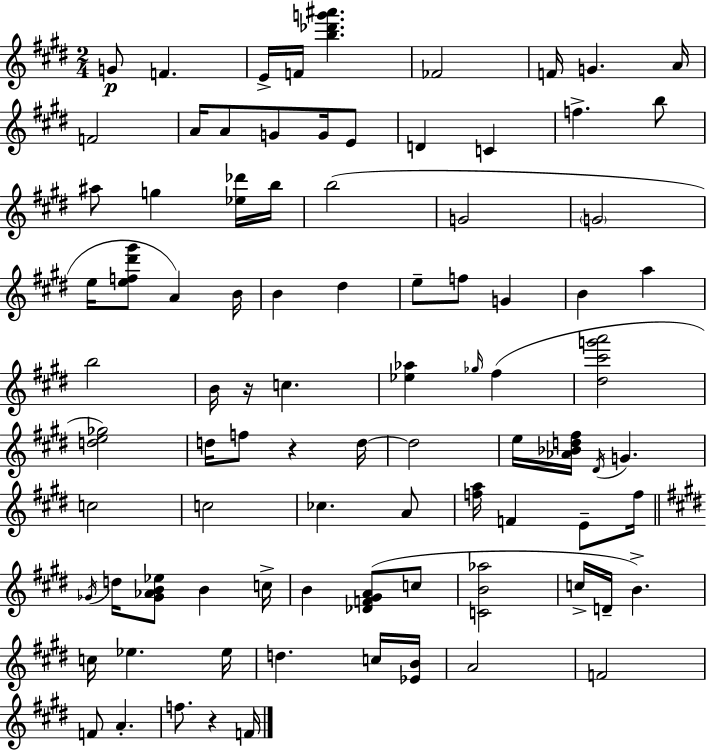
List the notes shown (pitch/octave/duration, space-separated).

G4/e F4/q. E4/s F4/s [B5,Db6,G6,A#6]/q. Fb4/h F4/s G4/q. A4/s F4/h A4/s A4/e G4/e G4/s E4/e D4/q C4/q F5/q. B5/e A#5/e G5/q [Eb5,Db6]/s B5/s B5/h G4/h G4/h E5/s [E5,F5,D#6,G#6]/e A4/q B4/s B4/q D#5/q E5/e F5/e G4/q B4/q A5/q B5/h B4/s R/s C5/q. [Eb5,Ab5]/q {Gb5/s} F#5/q [D#5,C#6,G6,A6]/h [D5,E5,Gb5]/h D5/s F5/e R/q D5/s D5/h E5/s [Ab4,Bb4,D5,F#5]/s {D#4/s} G4/q. C5/h C5/h Cb5/q. A4/e [F5,A5]/s F4/q E4/e F5/s {Gb4/s} D5/s [Gb4,Ab4,B4,Eb5]/e B4/q C5/s B4/q [Db4,F4,G#4,A4]/e C5/e [C4,B4,Ab5]/h C5/s D4/s B4/q. C5/s Eb5/q. Eb5/s D5/q. C5/s [Eb4,B4]/s A4/h F4/h F4/e A4/q. F5/e. R/q F4/s